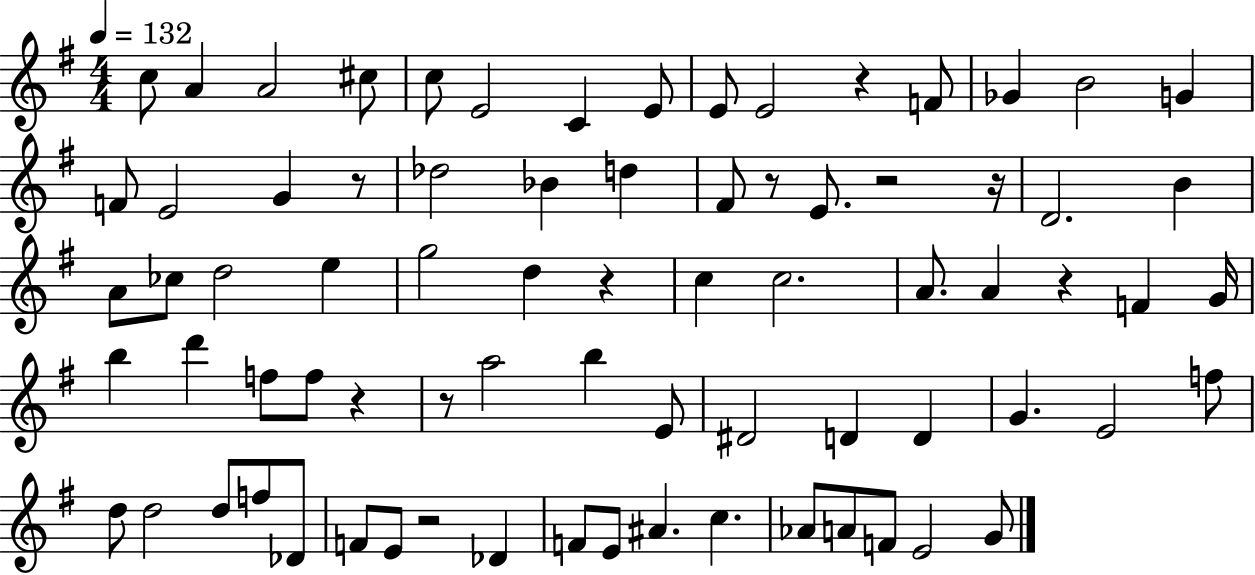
C5/e A4/q A4/h C#5/e C5/e E4/h C4/q E4/e E4/e E4/h R/q F4/e Gb4/q B4/h G4/q F4/e E4/h G4/q R/e Db5/h Bb4/q D5/q F#4/e R/e E4/e. R/h R/s D4/h. B4/q A4/e Cb5/e D5/h E5/q G5/h D5/q R/q C5/q C5/h. A4/e. A4/q R/q F4/q G4/s B5/q D6/q F5/e F5/e R/q R/e A5/h B5/q E4/e D#4/h D4/q D4/q G4/q. E4/h F5/e D5/e D5/h D5/e F5/e Db4/e F4/e E4/e R/h Db4/q F4/e E4/e A#4/q. C5/q. Ab4/e A4/e F4/e E4/h G4/e